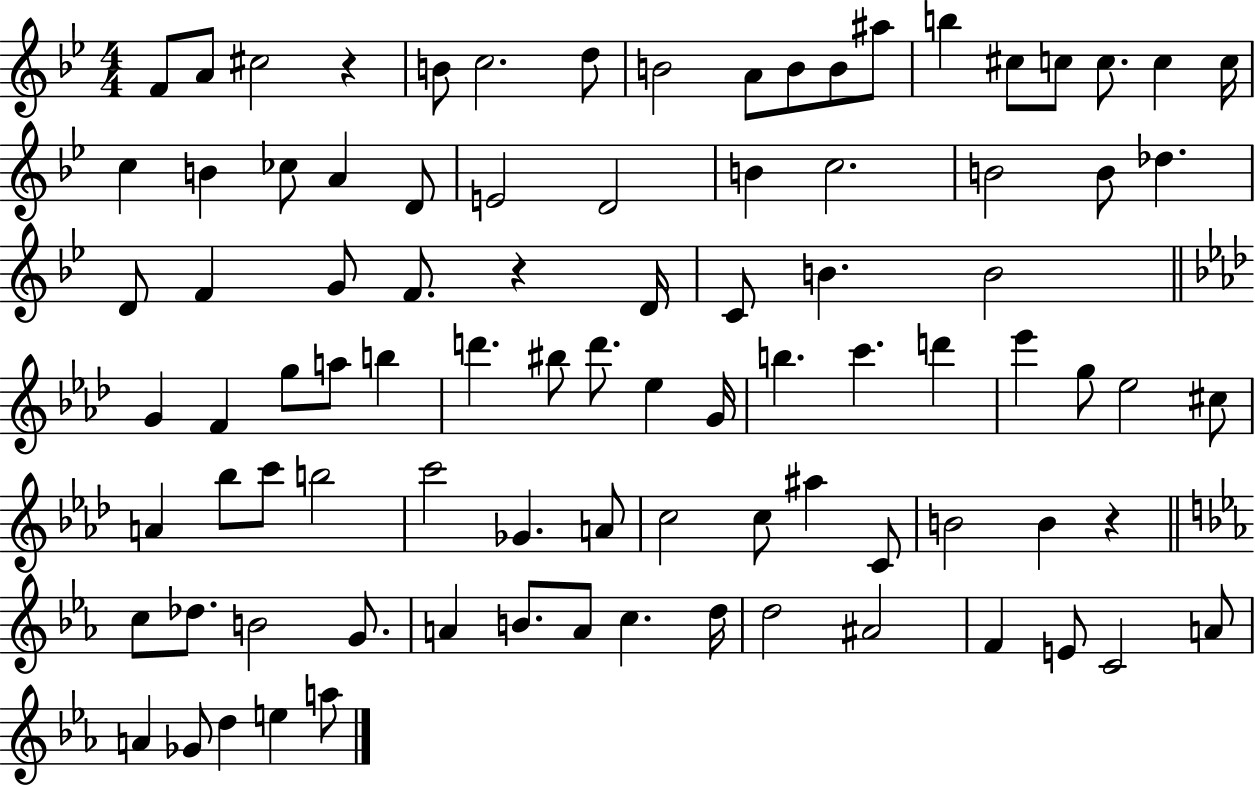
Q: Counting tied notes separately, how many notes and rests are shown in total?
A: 90